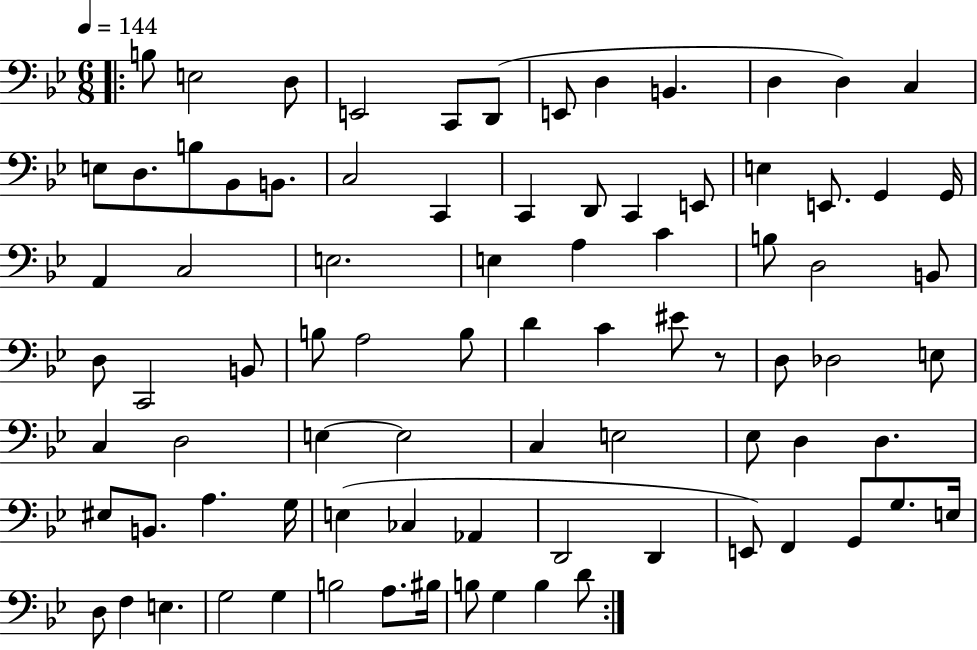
{
  \clef bass
  \numericTimeSignature
  \time 6/8
  \key bes \major
  \tempo 4 = 144
  \repeat volta 2 { \bar ".|:" b8 e2 d8 | e,2 c,8 d,8( | e,8 d4 b,4. | d4 d4) c4 | \break e8 d8. b8 bes,8 b,8. | c2 c,4 | c,4 d,8 c,4 e,8 | e4 e,8. g,4 g,16 | \break a,4 c2 | e2. | e4 a4 c'4 | b8 d2 b,8 | \break d8 c,2 b,8 | b8 a2 b8 | d'4 c'4 eis'8 r8 | d8 des2 e8 | \break c4 d2 | e4~ e2 | c4 e2 | ees8 d4 d4. | \break eis8 b,8. a4. g16 | e4( ces4 aes,4 | d,2 d,4 | e,8) f,4 g,8 g8. e16 | \break d8 f4 e4. | g2 g4 | b2 a8. bis16 | b8 g4 b4 d'8 | \break }
}